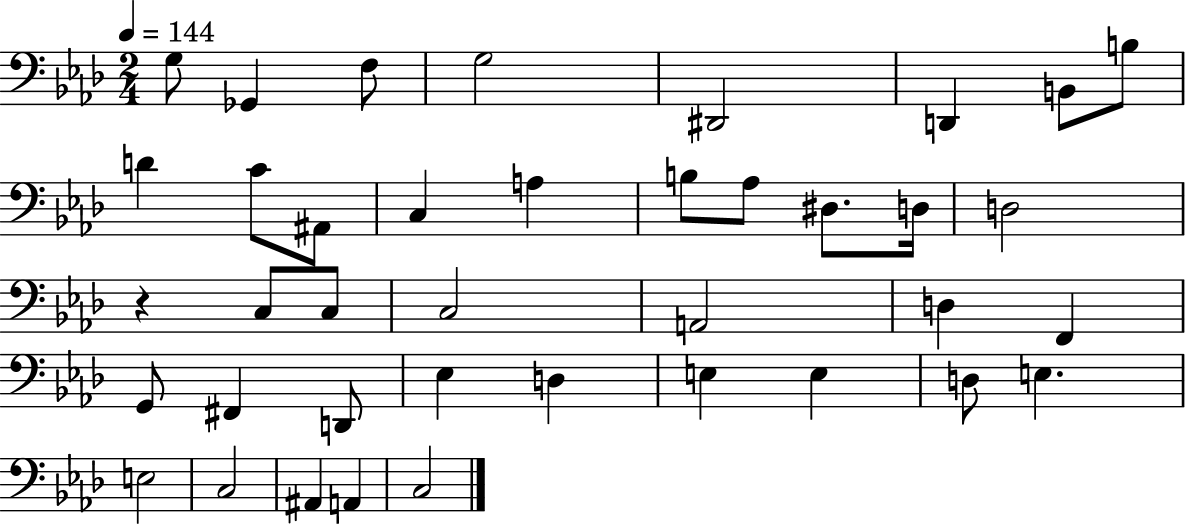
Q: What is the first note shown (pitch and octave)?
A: G3